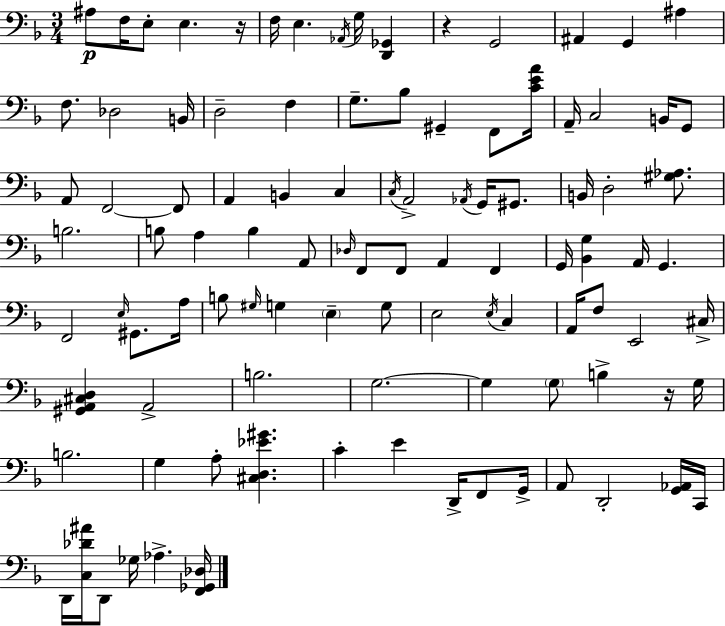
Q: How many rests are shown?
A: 3